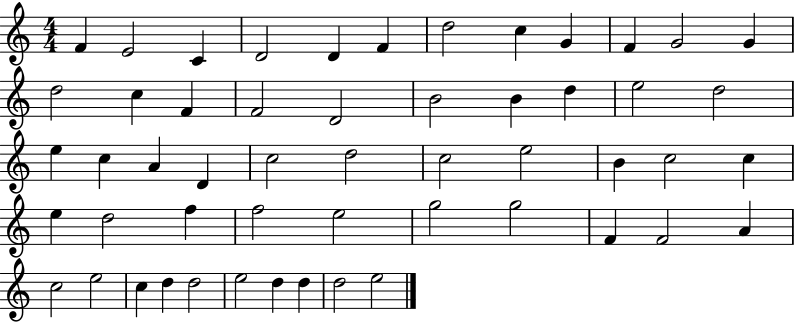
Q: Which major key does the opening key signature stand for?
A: C major